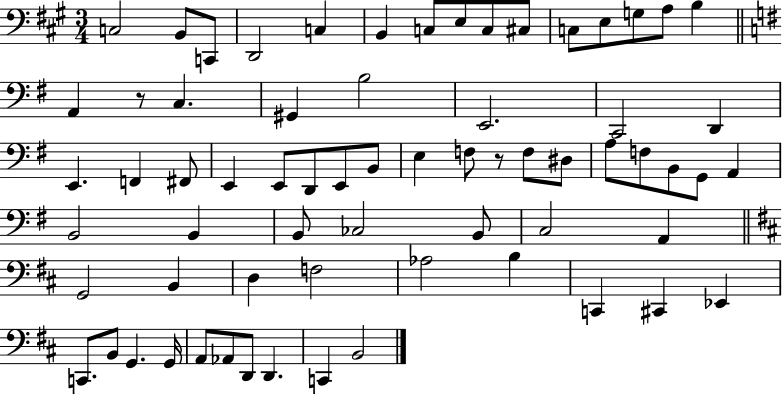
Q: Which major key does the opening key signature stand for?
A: A major